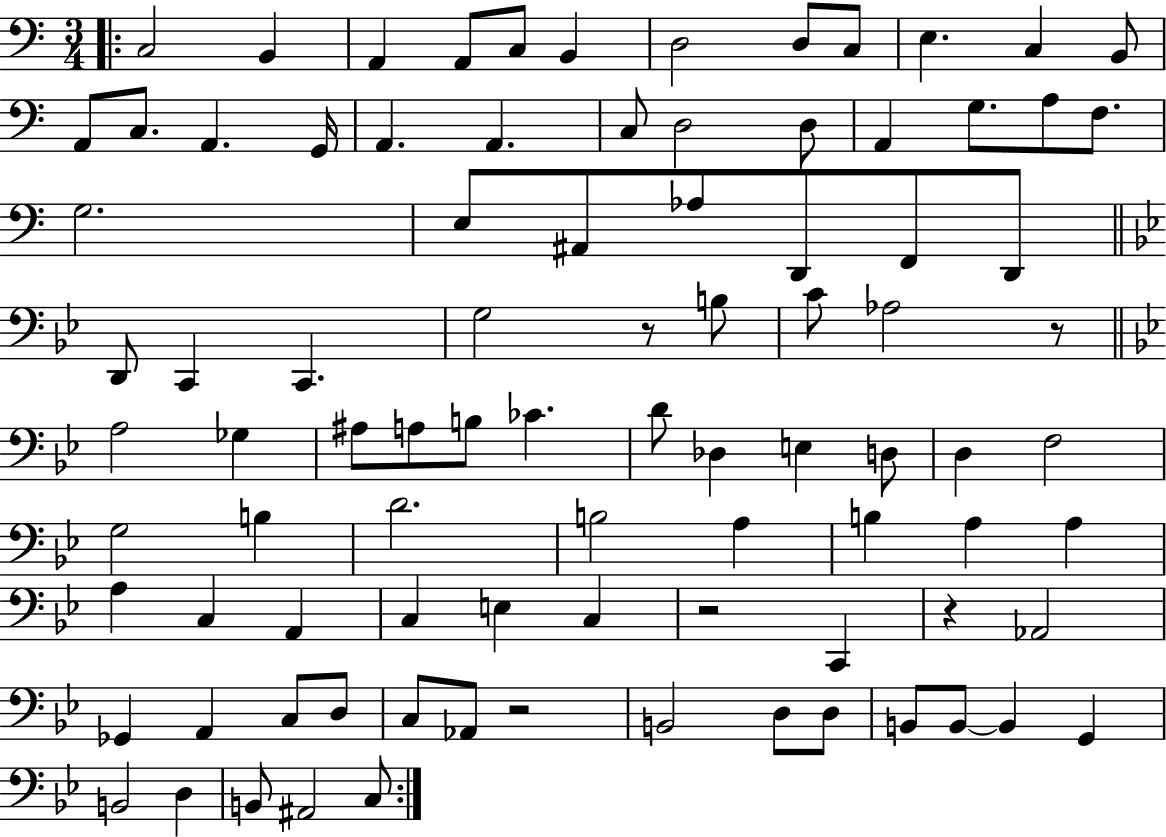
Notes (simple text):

C3/h B2/q A2/q A2/e C3/e B2/q D3/h D3/e C3/e E3/q. C3/q B2/e A2/e C3/e. A2/q. G2/s A2/q. A2/q. C3/e D3/h D3/e A2/q G3/e. A3/e F3/e. G3/h. E3/e A#2/e Ab3/e D2/e F2/e D2/e D2/e C2/q C2/q. G3/h R/e B3/e C4/e Ab3/h R/e A3/h Gb3/q A#3/e A3/e B3/e Cb4/q. D4/e Db3/q E3/q D3/e D3/q F3/h G3/h B3/q D4/h. B3/h A3/q B3/q A3/q A3/q A3/q C3/q A2/q C3/q E3/q C3/q R/h C2/q R/q Ab2/h Gb2/q A2/q C3/e D3/e C3/e Ab2/e R/h B2/h D3/e D3/e B2/e B2/e B2/q G2/q B2/h D3/q B2/e A#2/h C3/e